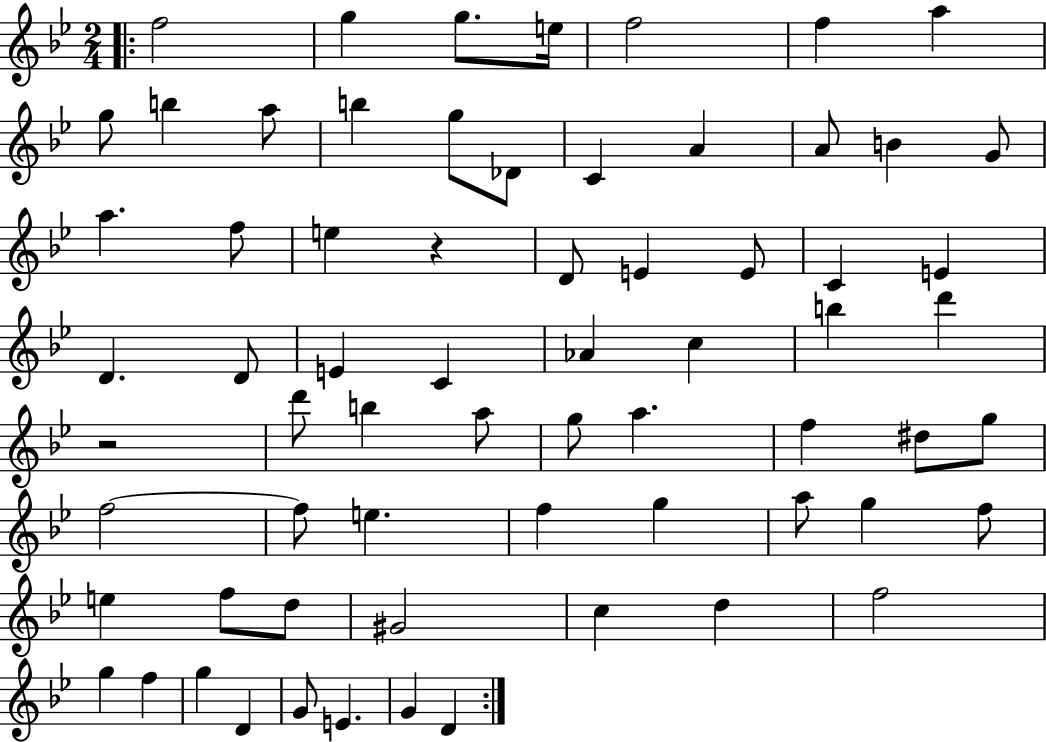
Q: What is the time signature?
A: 2/4